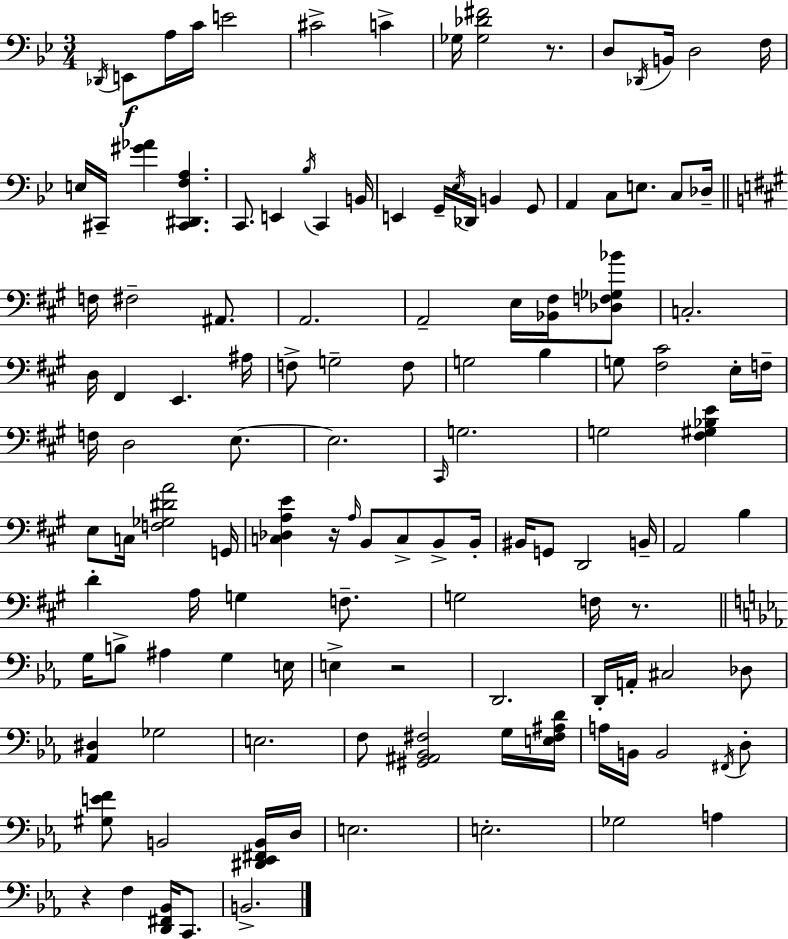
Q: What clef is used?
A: bass